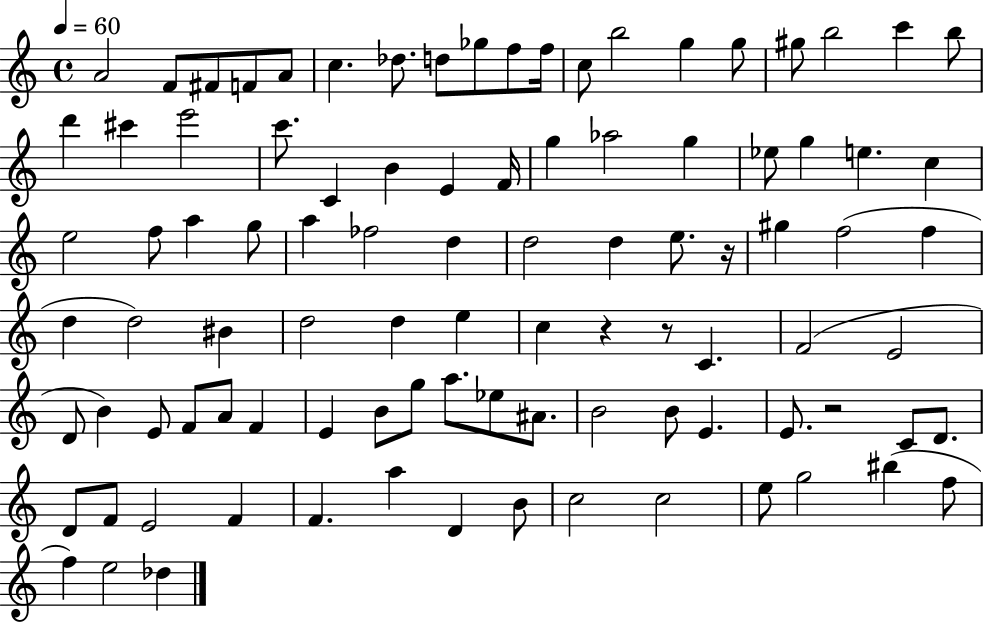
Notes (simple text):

A4/h F4/e F#4/e F4/e A4/e C5/q. Db5/e. D5/e Gb5/e F5/e F5/s C5/e B5/h G5/q G5/e G#5/e B5/h C6/q B5/e D6/q C#6/q E6/h C6/e. C4/q B4/q E4/q F4/s G5/q Ab5/h G5/q Eb5/e G5/q E5/q. C5/q E5/h F5/e A5/q G5/e A5/q Fb5/h D5/q D5/h D5/q E5/e. R/s G#5/q F5/h F5/q D5/q D5/h B#4/q D5/h D5/q E5/q C5/q R/q R/e C4/q. F4/h E4/h D4/e B4/q E4/e F4/e A4/e F4/q E4/q B4/e G5/e A5/e. Eb5/e A#4/e. B4/h B4/e E4/q. E4/e. R/h C4/e D4/e. D4/e F4/e E4/h F4/q F4/q. A5/q D4/q B4/e C5/h C5/h E5/e G5/h B#5/q F5/e F5/q E5/h Db5/q